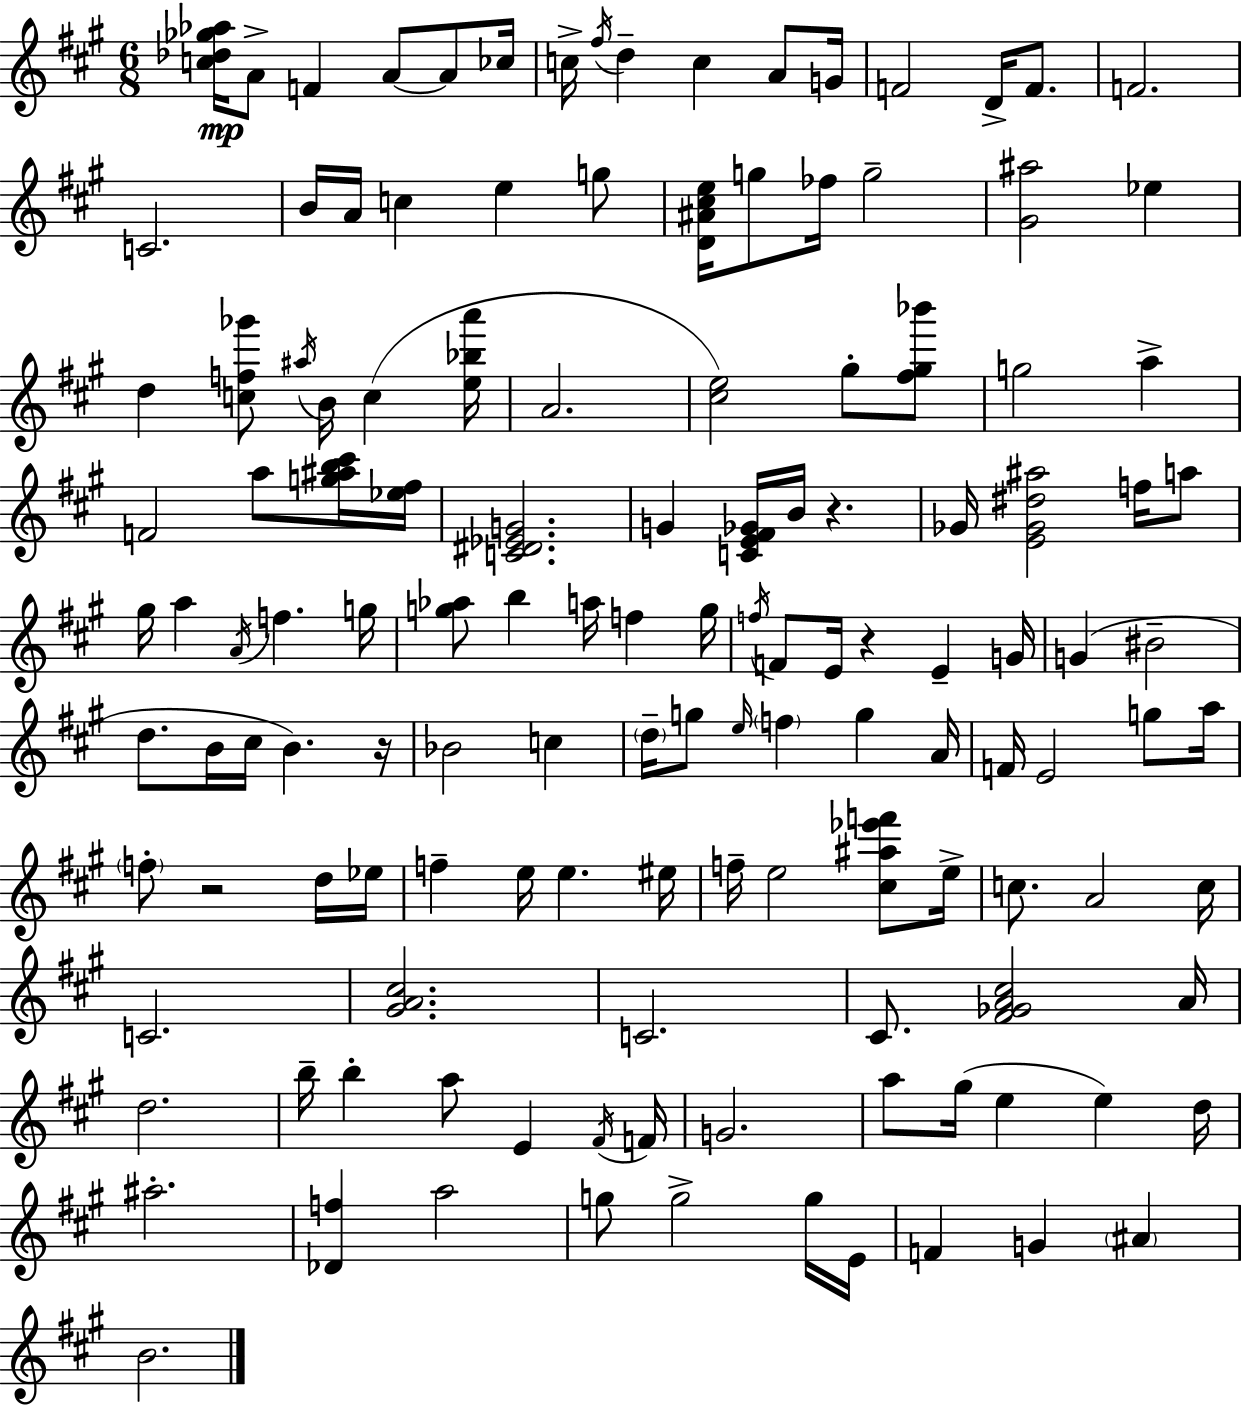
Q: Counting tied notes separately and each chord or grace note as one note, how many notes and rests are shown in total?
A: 133